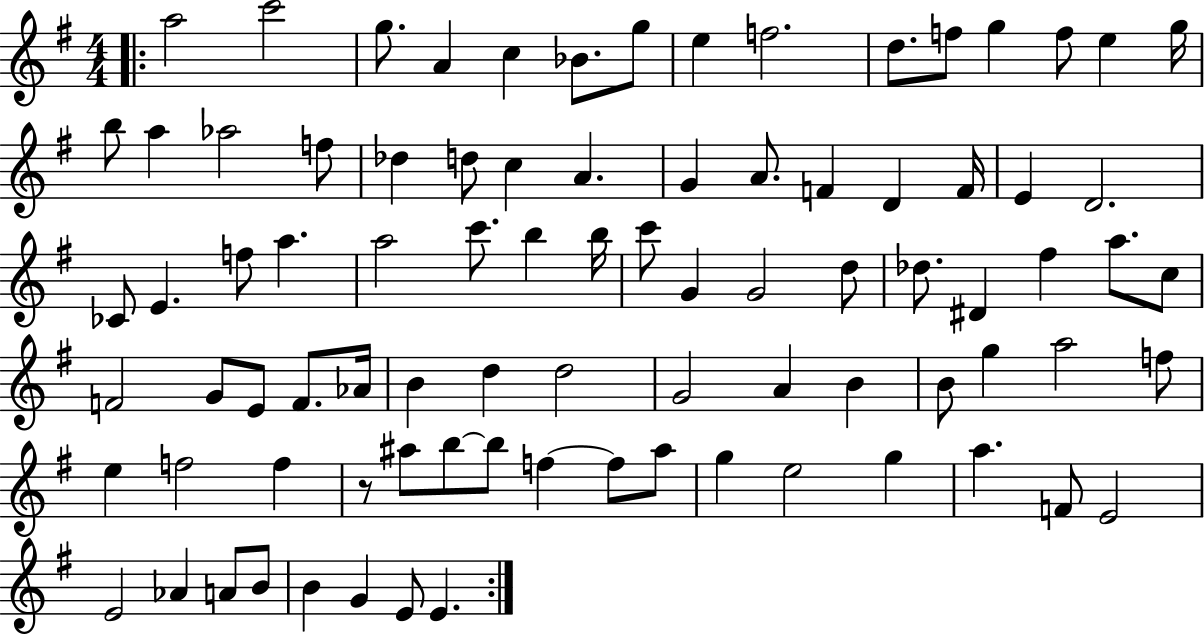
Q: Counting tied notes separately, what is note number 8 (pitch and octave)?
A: E5